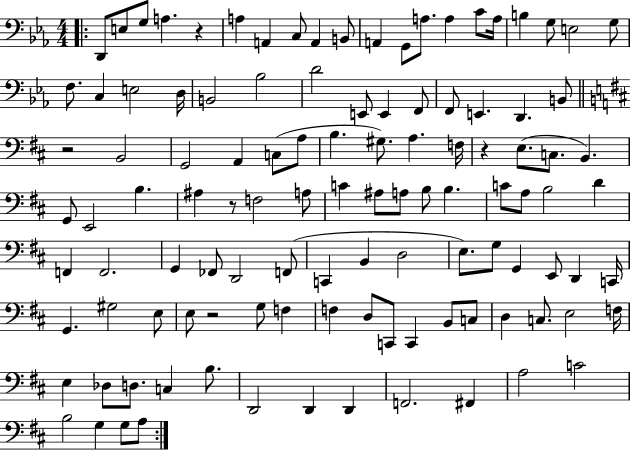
X:1
T:
M:4/4
L:1/8
K:Eb clef=bass
|: D,, =E, G, =A,3 z2 | =A,2 =A,,2 C, =A,,2 =B,, | =A,,2 G,, =A,3/2 =A,2 C =A,/2 | =B,2 G, =E,4 G, |
F,3/2 C,2 =E,4 D,/2 | =B,,4 _B,4 | D4 =E,, =E,,2 F,, | F,, =E,,3 D,,3 =B,, ||
K:Bm clef=bass
z4 B,,4 | G,,4 A,,2 (=C, A, | B,3 ^G,3/2) A,3 =F,/2 | z2 (E,3/2 =C,3/2 B,,3) |
G,, E,,4 B,3 | ^A,2 z =F,4 =A, | =C2 ^A, =A, B, B,3 | =C A, B,4 D2 |
=F,,2 =F,,6 | G,,2 _F,, D,,4 (=F,, | =C,,2 B,,2 D,4 | E,3/2) G, G,,2 E,, D,,2 =C,,/2 |
G,,3 ^G,4 E, | E, z4 G, =F,2 | =F,2 D, =C,, =C,,2 B,, =C, | D,2 =C,3/2 E,4 =F,/2 |
E,2 _D, =D,3/2 =C,2 B,3/2 | D,,4 D,,2 D,,2 | =F,,6 ^F,,2 | A,4 =C4 |
B,4 G,2 G, A, :|